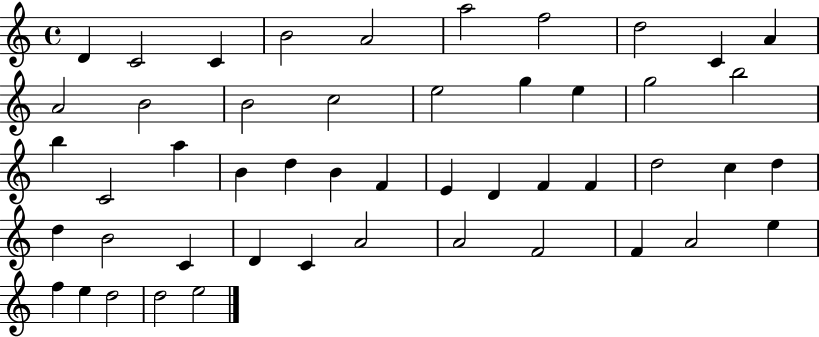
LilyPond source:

{
  \clef treble
  \time 4/4
  \defaultTimeSignature
  \key c \major
  d'4 c'2 c'4 | b'2 a'2 | a''2 f''2 | d''2 c'4 a'4 | \break a'2 b'2 | b'2 c''2 | e''2 g''4 e''4 | g''2 b''2 | \break b''4 c'2 a''4 | b'4 d''4 b'4 f'4 | e'4 d'4 f'4 f'4 | d''2 c''4 d''4 | \break d''4 b'2 c'4 | d'4 c'4 a'2 | a'2 f'2 | f'4 a'2 e''4 | \break f''4 e''4 d''2 | d''2 e''2 | \bar "|."
}